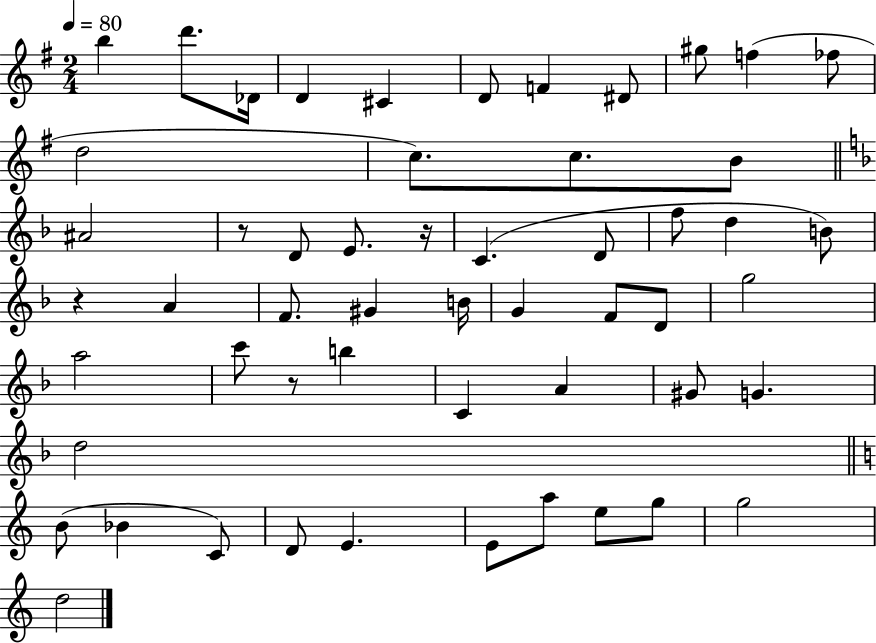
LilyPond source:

{
  \clef treble
  \numericTimeSignature
  \time 2/4
  \key g \major
  \tempo 4 = 80
  b''4 d'''8. des'16 | d'4 cis'4 | d'8 f'4 dis'8 | gis''8 f''4( fes''8 | \break d''2 | c''8.) c''8. b'8 | \bar "||" \break \key f \major ais'2 | r8 d'8 e'8. r16 | c'4.( d'8 | f''8 d''4 b'8) | \break r4 a'4 | f'8. gis'4 b'16 | g'4 f'8 d'8 | g''2 | \break a''2 | c'''8 r8 b''4 | c'4 a'4 | gis'8 g'4. | \break d''2 | \bar "||" \break \key c \major b'8( bes'4 c'8) | d'8 e'4. | e'8 a''8 e''8 g''8 | g''2 | \break d''2 | \bar "|."
}